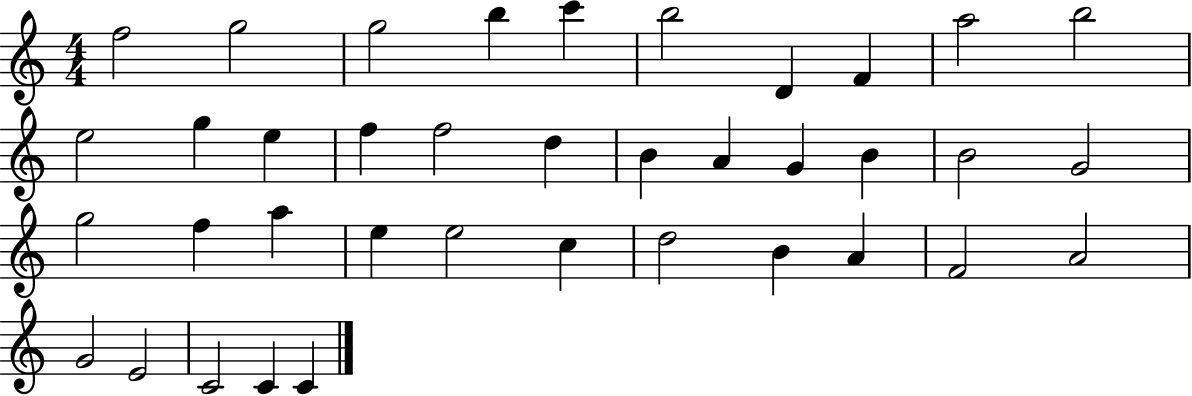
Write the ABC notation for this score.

X:1
T:
M:4/4
L:1/8
K:C
f4 g4 | g4 b2 c'2 | b4 D2 F2 | a4 b4 |
e4 g2 e2 | f2 f4 d2 | B2 A2 G2 B2 | B4 G4 |
g4 f2 a2 | e2 e4 c2 | d4 B2 A2 | F4 A4 |
G4 E4 | C4 C2 C2 |]